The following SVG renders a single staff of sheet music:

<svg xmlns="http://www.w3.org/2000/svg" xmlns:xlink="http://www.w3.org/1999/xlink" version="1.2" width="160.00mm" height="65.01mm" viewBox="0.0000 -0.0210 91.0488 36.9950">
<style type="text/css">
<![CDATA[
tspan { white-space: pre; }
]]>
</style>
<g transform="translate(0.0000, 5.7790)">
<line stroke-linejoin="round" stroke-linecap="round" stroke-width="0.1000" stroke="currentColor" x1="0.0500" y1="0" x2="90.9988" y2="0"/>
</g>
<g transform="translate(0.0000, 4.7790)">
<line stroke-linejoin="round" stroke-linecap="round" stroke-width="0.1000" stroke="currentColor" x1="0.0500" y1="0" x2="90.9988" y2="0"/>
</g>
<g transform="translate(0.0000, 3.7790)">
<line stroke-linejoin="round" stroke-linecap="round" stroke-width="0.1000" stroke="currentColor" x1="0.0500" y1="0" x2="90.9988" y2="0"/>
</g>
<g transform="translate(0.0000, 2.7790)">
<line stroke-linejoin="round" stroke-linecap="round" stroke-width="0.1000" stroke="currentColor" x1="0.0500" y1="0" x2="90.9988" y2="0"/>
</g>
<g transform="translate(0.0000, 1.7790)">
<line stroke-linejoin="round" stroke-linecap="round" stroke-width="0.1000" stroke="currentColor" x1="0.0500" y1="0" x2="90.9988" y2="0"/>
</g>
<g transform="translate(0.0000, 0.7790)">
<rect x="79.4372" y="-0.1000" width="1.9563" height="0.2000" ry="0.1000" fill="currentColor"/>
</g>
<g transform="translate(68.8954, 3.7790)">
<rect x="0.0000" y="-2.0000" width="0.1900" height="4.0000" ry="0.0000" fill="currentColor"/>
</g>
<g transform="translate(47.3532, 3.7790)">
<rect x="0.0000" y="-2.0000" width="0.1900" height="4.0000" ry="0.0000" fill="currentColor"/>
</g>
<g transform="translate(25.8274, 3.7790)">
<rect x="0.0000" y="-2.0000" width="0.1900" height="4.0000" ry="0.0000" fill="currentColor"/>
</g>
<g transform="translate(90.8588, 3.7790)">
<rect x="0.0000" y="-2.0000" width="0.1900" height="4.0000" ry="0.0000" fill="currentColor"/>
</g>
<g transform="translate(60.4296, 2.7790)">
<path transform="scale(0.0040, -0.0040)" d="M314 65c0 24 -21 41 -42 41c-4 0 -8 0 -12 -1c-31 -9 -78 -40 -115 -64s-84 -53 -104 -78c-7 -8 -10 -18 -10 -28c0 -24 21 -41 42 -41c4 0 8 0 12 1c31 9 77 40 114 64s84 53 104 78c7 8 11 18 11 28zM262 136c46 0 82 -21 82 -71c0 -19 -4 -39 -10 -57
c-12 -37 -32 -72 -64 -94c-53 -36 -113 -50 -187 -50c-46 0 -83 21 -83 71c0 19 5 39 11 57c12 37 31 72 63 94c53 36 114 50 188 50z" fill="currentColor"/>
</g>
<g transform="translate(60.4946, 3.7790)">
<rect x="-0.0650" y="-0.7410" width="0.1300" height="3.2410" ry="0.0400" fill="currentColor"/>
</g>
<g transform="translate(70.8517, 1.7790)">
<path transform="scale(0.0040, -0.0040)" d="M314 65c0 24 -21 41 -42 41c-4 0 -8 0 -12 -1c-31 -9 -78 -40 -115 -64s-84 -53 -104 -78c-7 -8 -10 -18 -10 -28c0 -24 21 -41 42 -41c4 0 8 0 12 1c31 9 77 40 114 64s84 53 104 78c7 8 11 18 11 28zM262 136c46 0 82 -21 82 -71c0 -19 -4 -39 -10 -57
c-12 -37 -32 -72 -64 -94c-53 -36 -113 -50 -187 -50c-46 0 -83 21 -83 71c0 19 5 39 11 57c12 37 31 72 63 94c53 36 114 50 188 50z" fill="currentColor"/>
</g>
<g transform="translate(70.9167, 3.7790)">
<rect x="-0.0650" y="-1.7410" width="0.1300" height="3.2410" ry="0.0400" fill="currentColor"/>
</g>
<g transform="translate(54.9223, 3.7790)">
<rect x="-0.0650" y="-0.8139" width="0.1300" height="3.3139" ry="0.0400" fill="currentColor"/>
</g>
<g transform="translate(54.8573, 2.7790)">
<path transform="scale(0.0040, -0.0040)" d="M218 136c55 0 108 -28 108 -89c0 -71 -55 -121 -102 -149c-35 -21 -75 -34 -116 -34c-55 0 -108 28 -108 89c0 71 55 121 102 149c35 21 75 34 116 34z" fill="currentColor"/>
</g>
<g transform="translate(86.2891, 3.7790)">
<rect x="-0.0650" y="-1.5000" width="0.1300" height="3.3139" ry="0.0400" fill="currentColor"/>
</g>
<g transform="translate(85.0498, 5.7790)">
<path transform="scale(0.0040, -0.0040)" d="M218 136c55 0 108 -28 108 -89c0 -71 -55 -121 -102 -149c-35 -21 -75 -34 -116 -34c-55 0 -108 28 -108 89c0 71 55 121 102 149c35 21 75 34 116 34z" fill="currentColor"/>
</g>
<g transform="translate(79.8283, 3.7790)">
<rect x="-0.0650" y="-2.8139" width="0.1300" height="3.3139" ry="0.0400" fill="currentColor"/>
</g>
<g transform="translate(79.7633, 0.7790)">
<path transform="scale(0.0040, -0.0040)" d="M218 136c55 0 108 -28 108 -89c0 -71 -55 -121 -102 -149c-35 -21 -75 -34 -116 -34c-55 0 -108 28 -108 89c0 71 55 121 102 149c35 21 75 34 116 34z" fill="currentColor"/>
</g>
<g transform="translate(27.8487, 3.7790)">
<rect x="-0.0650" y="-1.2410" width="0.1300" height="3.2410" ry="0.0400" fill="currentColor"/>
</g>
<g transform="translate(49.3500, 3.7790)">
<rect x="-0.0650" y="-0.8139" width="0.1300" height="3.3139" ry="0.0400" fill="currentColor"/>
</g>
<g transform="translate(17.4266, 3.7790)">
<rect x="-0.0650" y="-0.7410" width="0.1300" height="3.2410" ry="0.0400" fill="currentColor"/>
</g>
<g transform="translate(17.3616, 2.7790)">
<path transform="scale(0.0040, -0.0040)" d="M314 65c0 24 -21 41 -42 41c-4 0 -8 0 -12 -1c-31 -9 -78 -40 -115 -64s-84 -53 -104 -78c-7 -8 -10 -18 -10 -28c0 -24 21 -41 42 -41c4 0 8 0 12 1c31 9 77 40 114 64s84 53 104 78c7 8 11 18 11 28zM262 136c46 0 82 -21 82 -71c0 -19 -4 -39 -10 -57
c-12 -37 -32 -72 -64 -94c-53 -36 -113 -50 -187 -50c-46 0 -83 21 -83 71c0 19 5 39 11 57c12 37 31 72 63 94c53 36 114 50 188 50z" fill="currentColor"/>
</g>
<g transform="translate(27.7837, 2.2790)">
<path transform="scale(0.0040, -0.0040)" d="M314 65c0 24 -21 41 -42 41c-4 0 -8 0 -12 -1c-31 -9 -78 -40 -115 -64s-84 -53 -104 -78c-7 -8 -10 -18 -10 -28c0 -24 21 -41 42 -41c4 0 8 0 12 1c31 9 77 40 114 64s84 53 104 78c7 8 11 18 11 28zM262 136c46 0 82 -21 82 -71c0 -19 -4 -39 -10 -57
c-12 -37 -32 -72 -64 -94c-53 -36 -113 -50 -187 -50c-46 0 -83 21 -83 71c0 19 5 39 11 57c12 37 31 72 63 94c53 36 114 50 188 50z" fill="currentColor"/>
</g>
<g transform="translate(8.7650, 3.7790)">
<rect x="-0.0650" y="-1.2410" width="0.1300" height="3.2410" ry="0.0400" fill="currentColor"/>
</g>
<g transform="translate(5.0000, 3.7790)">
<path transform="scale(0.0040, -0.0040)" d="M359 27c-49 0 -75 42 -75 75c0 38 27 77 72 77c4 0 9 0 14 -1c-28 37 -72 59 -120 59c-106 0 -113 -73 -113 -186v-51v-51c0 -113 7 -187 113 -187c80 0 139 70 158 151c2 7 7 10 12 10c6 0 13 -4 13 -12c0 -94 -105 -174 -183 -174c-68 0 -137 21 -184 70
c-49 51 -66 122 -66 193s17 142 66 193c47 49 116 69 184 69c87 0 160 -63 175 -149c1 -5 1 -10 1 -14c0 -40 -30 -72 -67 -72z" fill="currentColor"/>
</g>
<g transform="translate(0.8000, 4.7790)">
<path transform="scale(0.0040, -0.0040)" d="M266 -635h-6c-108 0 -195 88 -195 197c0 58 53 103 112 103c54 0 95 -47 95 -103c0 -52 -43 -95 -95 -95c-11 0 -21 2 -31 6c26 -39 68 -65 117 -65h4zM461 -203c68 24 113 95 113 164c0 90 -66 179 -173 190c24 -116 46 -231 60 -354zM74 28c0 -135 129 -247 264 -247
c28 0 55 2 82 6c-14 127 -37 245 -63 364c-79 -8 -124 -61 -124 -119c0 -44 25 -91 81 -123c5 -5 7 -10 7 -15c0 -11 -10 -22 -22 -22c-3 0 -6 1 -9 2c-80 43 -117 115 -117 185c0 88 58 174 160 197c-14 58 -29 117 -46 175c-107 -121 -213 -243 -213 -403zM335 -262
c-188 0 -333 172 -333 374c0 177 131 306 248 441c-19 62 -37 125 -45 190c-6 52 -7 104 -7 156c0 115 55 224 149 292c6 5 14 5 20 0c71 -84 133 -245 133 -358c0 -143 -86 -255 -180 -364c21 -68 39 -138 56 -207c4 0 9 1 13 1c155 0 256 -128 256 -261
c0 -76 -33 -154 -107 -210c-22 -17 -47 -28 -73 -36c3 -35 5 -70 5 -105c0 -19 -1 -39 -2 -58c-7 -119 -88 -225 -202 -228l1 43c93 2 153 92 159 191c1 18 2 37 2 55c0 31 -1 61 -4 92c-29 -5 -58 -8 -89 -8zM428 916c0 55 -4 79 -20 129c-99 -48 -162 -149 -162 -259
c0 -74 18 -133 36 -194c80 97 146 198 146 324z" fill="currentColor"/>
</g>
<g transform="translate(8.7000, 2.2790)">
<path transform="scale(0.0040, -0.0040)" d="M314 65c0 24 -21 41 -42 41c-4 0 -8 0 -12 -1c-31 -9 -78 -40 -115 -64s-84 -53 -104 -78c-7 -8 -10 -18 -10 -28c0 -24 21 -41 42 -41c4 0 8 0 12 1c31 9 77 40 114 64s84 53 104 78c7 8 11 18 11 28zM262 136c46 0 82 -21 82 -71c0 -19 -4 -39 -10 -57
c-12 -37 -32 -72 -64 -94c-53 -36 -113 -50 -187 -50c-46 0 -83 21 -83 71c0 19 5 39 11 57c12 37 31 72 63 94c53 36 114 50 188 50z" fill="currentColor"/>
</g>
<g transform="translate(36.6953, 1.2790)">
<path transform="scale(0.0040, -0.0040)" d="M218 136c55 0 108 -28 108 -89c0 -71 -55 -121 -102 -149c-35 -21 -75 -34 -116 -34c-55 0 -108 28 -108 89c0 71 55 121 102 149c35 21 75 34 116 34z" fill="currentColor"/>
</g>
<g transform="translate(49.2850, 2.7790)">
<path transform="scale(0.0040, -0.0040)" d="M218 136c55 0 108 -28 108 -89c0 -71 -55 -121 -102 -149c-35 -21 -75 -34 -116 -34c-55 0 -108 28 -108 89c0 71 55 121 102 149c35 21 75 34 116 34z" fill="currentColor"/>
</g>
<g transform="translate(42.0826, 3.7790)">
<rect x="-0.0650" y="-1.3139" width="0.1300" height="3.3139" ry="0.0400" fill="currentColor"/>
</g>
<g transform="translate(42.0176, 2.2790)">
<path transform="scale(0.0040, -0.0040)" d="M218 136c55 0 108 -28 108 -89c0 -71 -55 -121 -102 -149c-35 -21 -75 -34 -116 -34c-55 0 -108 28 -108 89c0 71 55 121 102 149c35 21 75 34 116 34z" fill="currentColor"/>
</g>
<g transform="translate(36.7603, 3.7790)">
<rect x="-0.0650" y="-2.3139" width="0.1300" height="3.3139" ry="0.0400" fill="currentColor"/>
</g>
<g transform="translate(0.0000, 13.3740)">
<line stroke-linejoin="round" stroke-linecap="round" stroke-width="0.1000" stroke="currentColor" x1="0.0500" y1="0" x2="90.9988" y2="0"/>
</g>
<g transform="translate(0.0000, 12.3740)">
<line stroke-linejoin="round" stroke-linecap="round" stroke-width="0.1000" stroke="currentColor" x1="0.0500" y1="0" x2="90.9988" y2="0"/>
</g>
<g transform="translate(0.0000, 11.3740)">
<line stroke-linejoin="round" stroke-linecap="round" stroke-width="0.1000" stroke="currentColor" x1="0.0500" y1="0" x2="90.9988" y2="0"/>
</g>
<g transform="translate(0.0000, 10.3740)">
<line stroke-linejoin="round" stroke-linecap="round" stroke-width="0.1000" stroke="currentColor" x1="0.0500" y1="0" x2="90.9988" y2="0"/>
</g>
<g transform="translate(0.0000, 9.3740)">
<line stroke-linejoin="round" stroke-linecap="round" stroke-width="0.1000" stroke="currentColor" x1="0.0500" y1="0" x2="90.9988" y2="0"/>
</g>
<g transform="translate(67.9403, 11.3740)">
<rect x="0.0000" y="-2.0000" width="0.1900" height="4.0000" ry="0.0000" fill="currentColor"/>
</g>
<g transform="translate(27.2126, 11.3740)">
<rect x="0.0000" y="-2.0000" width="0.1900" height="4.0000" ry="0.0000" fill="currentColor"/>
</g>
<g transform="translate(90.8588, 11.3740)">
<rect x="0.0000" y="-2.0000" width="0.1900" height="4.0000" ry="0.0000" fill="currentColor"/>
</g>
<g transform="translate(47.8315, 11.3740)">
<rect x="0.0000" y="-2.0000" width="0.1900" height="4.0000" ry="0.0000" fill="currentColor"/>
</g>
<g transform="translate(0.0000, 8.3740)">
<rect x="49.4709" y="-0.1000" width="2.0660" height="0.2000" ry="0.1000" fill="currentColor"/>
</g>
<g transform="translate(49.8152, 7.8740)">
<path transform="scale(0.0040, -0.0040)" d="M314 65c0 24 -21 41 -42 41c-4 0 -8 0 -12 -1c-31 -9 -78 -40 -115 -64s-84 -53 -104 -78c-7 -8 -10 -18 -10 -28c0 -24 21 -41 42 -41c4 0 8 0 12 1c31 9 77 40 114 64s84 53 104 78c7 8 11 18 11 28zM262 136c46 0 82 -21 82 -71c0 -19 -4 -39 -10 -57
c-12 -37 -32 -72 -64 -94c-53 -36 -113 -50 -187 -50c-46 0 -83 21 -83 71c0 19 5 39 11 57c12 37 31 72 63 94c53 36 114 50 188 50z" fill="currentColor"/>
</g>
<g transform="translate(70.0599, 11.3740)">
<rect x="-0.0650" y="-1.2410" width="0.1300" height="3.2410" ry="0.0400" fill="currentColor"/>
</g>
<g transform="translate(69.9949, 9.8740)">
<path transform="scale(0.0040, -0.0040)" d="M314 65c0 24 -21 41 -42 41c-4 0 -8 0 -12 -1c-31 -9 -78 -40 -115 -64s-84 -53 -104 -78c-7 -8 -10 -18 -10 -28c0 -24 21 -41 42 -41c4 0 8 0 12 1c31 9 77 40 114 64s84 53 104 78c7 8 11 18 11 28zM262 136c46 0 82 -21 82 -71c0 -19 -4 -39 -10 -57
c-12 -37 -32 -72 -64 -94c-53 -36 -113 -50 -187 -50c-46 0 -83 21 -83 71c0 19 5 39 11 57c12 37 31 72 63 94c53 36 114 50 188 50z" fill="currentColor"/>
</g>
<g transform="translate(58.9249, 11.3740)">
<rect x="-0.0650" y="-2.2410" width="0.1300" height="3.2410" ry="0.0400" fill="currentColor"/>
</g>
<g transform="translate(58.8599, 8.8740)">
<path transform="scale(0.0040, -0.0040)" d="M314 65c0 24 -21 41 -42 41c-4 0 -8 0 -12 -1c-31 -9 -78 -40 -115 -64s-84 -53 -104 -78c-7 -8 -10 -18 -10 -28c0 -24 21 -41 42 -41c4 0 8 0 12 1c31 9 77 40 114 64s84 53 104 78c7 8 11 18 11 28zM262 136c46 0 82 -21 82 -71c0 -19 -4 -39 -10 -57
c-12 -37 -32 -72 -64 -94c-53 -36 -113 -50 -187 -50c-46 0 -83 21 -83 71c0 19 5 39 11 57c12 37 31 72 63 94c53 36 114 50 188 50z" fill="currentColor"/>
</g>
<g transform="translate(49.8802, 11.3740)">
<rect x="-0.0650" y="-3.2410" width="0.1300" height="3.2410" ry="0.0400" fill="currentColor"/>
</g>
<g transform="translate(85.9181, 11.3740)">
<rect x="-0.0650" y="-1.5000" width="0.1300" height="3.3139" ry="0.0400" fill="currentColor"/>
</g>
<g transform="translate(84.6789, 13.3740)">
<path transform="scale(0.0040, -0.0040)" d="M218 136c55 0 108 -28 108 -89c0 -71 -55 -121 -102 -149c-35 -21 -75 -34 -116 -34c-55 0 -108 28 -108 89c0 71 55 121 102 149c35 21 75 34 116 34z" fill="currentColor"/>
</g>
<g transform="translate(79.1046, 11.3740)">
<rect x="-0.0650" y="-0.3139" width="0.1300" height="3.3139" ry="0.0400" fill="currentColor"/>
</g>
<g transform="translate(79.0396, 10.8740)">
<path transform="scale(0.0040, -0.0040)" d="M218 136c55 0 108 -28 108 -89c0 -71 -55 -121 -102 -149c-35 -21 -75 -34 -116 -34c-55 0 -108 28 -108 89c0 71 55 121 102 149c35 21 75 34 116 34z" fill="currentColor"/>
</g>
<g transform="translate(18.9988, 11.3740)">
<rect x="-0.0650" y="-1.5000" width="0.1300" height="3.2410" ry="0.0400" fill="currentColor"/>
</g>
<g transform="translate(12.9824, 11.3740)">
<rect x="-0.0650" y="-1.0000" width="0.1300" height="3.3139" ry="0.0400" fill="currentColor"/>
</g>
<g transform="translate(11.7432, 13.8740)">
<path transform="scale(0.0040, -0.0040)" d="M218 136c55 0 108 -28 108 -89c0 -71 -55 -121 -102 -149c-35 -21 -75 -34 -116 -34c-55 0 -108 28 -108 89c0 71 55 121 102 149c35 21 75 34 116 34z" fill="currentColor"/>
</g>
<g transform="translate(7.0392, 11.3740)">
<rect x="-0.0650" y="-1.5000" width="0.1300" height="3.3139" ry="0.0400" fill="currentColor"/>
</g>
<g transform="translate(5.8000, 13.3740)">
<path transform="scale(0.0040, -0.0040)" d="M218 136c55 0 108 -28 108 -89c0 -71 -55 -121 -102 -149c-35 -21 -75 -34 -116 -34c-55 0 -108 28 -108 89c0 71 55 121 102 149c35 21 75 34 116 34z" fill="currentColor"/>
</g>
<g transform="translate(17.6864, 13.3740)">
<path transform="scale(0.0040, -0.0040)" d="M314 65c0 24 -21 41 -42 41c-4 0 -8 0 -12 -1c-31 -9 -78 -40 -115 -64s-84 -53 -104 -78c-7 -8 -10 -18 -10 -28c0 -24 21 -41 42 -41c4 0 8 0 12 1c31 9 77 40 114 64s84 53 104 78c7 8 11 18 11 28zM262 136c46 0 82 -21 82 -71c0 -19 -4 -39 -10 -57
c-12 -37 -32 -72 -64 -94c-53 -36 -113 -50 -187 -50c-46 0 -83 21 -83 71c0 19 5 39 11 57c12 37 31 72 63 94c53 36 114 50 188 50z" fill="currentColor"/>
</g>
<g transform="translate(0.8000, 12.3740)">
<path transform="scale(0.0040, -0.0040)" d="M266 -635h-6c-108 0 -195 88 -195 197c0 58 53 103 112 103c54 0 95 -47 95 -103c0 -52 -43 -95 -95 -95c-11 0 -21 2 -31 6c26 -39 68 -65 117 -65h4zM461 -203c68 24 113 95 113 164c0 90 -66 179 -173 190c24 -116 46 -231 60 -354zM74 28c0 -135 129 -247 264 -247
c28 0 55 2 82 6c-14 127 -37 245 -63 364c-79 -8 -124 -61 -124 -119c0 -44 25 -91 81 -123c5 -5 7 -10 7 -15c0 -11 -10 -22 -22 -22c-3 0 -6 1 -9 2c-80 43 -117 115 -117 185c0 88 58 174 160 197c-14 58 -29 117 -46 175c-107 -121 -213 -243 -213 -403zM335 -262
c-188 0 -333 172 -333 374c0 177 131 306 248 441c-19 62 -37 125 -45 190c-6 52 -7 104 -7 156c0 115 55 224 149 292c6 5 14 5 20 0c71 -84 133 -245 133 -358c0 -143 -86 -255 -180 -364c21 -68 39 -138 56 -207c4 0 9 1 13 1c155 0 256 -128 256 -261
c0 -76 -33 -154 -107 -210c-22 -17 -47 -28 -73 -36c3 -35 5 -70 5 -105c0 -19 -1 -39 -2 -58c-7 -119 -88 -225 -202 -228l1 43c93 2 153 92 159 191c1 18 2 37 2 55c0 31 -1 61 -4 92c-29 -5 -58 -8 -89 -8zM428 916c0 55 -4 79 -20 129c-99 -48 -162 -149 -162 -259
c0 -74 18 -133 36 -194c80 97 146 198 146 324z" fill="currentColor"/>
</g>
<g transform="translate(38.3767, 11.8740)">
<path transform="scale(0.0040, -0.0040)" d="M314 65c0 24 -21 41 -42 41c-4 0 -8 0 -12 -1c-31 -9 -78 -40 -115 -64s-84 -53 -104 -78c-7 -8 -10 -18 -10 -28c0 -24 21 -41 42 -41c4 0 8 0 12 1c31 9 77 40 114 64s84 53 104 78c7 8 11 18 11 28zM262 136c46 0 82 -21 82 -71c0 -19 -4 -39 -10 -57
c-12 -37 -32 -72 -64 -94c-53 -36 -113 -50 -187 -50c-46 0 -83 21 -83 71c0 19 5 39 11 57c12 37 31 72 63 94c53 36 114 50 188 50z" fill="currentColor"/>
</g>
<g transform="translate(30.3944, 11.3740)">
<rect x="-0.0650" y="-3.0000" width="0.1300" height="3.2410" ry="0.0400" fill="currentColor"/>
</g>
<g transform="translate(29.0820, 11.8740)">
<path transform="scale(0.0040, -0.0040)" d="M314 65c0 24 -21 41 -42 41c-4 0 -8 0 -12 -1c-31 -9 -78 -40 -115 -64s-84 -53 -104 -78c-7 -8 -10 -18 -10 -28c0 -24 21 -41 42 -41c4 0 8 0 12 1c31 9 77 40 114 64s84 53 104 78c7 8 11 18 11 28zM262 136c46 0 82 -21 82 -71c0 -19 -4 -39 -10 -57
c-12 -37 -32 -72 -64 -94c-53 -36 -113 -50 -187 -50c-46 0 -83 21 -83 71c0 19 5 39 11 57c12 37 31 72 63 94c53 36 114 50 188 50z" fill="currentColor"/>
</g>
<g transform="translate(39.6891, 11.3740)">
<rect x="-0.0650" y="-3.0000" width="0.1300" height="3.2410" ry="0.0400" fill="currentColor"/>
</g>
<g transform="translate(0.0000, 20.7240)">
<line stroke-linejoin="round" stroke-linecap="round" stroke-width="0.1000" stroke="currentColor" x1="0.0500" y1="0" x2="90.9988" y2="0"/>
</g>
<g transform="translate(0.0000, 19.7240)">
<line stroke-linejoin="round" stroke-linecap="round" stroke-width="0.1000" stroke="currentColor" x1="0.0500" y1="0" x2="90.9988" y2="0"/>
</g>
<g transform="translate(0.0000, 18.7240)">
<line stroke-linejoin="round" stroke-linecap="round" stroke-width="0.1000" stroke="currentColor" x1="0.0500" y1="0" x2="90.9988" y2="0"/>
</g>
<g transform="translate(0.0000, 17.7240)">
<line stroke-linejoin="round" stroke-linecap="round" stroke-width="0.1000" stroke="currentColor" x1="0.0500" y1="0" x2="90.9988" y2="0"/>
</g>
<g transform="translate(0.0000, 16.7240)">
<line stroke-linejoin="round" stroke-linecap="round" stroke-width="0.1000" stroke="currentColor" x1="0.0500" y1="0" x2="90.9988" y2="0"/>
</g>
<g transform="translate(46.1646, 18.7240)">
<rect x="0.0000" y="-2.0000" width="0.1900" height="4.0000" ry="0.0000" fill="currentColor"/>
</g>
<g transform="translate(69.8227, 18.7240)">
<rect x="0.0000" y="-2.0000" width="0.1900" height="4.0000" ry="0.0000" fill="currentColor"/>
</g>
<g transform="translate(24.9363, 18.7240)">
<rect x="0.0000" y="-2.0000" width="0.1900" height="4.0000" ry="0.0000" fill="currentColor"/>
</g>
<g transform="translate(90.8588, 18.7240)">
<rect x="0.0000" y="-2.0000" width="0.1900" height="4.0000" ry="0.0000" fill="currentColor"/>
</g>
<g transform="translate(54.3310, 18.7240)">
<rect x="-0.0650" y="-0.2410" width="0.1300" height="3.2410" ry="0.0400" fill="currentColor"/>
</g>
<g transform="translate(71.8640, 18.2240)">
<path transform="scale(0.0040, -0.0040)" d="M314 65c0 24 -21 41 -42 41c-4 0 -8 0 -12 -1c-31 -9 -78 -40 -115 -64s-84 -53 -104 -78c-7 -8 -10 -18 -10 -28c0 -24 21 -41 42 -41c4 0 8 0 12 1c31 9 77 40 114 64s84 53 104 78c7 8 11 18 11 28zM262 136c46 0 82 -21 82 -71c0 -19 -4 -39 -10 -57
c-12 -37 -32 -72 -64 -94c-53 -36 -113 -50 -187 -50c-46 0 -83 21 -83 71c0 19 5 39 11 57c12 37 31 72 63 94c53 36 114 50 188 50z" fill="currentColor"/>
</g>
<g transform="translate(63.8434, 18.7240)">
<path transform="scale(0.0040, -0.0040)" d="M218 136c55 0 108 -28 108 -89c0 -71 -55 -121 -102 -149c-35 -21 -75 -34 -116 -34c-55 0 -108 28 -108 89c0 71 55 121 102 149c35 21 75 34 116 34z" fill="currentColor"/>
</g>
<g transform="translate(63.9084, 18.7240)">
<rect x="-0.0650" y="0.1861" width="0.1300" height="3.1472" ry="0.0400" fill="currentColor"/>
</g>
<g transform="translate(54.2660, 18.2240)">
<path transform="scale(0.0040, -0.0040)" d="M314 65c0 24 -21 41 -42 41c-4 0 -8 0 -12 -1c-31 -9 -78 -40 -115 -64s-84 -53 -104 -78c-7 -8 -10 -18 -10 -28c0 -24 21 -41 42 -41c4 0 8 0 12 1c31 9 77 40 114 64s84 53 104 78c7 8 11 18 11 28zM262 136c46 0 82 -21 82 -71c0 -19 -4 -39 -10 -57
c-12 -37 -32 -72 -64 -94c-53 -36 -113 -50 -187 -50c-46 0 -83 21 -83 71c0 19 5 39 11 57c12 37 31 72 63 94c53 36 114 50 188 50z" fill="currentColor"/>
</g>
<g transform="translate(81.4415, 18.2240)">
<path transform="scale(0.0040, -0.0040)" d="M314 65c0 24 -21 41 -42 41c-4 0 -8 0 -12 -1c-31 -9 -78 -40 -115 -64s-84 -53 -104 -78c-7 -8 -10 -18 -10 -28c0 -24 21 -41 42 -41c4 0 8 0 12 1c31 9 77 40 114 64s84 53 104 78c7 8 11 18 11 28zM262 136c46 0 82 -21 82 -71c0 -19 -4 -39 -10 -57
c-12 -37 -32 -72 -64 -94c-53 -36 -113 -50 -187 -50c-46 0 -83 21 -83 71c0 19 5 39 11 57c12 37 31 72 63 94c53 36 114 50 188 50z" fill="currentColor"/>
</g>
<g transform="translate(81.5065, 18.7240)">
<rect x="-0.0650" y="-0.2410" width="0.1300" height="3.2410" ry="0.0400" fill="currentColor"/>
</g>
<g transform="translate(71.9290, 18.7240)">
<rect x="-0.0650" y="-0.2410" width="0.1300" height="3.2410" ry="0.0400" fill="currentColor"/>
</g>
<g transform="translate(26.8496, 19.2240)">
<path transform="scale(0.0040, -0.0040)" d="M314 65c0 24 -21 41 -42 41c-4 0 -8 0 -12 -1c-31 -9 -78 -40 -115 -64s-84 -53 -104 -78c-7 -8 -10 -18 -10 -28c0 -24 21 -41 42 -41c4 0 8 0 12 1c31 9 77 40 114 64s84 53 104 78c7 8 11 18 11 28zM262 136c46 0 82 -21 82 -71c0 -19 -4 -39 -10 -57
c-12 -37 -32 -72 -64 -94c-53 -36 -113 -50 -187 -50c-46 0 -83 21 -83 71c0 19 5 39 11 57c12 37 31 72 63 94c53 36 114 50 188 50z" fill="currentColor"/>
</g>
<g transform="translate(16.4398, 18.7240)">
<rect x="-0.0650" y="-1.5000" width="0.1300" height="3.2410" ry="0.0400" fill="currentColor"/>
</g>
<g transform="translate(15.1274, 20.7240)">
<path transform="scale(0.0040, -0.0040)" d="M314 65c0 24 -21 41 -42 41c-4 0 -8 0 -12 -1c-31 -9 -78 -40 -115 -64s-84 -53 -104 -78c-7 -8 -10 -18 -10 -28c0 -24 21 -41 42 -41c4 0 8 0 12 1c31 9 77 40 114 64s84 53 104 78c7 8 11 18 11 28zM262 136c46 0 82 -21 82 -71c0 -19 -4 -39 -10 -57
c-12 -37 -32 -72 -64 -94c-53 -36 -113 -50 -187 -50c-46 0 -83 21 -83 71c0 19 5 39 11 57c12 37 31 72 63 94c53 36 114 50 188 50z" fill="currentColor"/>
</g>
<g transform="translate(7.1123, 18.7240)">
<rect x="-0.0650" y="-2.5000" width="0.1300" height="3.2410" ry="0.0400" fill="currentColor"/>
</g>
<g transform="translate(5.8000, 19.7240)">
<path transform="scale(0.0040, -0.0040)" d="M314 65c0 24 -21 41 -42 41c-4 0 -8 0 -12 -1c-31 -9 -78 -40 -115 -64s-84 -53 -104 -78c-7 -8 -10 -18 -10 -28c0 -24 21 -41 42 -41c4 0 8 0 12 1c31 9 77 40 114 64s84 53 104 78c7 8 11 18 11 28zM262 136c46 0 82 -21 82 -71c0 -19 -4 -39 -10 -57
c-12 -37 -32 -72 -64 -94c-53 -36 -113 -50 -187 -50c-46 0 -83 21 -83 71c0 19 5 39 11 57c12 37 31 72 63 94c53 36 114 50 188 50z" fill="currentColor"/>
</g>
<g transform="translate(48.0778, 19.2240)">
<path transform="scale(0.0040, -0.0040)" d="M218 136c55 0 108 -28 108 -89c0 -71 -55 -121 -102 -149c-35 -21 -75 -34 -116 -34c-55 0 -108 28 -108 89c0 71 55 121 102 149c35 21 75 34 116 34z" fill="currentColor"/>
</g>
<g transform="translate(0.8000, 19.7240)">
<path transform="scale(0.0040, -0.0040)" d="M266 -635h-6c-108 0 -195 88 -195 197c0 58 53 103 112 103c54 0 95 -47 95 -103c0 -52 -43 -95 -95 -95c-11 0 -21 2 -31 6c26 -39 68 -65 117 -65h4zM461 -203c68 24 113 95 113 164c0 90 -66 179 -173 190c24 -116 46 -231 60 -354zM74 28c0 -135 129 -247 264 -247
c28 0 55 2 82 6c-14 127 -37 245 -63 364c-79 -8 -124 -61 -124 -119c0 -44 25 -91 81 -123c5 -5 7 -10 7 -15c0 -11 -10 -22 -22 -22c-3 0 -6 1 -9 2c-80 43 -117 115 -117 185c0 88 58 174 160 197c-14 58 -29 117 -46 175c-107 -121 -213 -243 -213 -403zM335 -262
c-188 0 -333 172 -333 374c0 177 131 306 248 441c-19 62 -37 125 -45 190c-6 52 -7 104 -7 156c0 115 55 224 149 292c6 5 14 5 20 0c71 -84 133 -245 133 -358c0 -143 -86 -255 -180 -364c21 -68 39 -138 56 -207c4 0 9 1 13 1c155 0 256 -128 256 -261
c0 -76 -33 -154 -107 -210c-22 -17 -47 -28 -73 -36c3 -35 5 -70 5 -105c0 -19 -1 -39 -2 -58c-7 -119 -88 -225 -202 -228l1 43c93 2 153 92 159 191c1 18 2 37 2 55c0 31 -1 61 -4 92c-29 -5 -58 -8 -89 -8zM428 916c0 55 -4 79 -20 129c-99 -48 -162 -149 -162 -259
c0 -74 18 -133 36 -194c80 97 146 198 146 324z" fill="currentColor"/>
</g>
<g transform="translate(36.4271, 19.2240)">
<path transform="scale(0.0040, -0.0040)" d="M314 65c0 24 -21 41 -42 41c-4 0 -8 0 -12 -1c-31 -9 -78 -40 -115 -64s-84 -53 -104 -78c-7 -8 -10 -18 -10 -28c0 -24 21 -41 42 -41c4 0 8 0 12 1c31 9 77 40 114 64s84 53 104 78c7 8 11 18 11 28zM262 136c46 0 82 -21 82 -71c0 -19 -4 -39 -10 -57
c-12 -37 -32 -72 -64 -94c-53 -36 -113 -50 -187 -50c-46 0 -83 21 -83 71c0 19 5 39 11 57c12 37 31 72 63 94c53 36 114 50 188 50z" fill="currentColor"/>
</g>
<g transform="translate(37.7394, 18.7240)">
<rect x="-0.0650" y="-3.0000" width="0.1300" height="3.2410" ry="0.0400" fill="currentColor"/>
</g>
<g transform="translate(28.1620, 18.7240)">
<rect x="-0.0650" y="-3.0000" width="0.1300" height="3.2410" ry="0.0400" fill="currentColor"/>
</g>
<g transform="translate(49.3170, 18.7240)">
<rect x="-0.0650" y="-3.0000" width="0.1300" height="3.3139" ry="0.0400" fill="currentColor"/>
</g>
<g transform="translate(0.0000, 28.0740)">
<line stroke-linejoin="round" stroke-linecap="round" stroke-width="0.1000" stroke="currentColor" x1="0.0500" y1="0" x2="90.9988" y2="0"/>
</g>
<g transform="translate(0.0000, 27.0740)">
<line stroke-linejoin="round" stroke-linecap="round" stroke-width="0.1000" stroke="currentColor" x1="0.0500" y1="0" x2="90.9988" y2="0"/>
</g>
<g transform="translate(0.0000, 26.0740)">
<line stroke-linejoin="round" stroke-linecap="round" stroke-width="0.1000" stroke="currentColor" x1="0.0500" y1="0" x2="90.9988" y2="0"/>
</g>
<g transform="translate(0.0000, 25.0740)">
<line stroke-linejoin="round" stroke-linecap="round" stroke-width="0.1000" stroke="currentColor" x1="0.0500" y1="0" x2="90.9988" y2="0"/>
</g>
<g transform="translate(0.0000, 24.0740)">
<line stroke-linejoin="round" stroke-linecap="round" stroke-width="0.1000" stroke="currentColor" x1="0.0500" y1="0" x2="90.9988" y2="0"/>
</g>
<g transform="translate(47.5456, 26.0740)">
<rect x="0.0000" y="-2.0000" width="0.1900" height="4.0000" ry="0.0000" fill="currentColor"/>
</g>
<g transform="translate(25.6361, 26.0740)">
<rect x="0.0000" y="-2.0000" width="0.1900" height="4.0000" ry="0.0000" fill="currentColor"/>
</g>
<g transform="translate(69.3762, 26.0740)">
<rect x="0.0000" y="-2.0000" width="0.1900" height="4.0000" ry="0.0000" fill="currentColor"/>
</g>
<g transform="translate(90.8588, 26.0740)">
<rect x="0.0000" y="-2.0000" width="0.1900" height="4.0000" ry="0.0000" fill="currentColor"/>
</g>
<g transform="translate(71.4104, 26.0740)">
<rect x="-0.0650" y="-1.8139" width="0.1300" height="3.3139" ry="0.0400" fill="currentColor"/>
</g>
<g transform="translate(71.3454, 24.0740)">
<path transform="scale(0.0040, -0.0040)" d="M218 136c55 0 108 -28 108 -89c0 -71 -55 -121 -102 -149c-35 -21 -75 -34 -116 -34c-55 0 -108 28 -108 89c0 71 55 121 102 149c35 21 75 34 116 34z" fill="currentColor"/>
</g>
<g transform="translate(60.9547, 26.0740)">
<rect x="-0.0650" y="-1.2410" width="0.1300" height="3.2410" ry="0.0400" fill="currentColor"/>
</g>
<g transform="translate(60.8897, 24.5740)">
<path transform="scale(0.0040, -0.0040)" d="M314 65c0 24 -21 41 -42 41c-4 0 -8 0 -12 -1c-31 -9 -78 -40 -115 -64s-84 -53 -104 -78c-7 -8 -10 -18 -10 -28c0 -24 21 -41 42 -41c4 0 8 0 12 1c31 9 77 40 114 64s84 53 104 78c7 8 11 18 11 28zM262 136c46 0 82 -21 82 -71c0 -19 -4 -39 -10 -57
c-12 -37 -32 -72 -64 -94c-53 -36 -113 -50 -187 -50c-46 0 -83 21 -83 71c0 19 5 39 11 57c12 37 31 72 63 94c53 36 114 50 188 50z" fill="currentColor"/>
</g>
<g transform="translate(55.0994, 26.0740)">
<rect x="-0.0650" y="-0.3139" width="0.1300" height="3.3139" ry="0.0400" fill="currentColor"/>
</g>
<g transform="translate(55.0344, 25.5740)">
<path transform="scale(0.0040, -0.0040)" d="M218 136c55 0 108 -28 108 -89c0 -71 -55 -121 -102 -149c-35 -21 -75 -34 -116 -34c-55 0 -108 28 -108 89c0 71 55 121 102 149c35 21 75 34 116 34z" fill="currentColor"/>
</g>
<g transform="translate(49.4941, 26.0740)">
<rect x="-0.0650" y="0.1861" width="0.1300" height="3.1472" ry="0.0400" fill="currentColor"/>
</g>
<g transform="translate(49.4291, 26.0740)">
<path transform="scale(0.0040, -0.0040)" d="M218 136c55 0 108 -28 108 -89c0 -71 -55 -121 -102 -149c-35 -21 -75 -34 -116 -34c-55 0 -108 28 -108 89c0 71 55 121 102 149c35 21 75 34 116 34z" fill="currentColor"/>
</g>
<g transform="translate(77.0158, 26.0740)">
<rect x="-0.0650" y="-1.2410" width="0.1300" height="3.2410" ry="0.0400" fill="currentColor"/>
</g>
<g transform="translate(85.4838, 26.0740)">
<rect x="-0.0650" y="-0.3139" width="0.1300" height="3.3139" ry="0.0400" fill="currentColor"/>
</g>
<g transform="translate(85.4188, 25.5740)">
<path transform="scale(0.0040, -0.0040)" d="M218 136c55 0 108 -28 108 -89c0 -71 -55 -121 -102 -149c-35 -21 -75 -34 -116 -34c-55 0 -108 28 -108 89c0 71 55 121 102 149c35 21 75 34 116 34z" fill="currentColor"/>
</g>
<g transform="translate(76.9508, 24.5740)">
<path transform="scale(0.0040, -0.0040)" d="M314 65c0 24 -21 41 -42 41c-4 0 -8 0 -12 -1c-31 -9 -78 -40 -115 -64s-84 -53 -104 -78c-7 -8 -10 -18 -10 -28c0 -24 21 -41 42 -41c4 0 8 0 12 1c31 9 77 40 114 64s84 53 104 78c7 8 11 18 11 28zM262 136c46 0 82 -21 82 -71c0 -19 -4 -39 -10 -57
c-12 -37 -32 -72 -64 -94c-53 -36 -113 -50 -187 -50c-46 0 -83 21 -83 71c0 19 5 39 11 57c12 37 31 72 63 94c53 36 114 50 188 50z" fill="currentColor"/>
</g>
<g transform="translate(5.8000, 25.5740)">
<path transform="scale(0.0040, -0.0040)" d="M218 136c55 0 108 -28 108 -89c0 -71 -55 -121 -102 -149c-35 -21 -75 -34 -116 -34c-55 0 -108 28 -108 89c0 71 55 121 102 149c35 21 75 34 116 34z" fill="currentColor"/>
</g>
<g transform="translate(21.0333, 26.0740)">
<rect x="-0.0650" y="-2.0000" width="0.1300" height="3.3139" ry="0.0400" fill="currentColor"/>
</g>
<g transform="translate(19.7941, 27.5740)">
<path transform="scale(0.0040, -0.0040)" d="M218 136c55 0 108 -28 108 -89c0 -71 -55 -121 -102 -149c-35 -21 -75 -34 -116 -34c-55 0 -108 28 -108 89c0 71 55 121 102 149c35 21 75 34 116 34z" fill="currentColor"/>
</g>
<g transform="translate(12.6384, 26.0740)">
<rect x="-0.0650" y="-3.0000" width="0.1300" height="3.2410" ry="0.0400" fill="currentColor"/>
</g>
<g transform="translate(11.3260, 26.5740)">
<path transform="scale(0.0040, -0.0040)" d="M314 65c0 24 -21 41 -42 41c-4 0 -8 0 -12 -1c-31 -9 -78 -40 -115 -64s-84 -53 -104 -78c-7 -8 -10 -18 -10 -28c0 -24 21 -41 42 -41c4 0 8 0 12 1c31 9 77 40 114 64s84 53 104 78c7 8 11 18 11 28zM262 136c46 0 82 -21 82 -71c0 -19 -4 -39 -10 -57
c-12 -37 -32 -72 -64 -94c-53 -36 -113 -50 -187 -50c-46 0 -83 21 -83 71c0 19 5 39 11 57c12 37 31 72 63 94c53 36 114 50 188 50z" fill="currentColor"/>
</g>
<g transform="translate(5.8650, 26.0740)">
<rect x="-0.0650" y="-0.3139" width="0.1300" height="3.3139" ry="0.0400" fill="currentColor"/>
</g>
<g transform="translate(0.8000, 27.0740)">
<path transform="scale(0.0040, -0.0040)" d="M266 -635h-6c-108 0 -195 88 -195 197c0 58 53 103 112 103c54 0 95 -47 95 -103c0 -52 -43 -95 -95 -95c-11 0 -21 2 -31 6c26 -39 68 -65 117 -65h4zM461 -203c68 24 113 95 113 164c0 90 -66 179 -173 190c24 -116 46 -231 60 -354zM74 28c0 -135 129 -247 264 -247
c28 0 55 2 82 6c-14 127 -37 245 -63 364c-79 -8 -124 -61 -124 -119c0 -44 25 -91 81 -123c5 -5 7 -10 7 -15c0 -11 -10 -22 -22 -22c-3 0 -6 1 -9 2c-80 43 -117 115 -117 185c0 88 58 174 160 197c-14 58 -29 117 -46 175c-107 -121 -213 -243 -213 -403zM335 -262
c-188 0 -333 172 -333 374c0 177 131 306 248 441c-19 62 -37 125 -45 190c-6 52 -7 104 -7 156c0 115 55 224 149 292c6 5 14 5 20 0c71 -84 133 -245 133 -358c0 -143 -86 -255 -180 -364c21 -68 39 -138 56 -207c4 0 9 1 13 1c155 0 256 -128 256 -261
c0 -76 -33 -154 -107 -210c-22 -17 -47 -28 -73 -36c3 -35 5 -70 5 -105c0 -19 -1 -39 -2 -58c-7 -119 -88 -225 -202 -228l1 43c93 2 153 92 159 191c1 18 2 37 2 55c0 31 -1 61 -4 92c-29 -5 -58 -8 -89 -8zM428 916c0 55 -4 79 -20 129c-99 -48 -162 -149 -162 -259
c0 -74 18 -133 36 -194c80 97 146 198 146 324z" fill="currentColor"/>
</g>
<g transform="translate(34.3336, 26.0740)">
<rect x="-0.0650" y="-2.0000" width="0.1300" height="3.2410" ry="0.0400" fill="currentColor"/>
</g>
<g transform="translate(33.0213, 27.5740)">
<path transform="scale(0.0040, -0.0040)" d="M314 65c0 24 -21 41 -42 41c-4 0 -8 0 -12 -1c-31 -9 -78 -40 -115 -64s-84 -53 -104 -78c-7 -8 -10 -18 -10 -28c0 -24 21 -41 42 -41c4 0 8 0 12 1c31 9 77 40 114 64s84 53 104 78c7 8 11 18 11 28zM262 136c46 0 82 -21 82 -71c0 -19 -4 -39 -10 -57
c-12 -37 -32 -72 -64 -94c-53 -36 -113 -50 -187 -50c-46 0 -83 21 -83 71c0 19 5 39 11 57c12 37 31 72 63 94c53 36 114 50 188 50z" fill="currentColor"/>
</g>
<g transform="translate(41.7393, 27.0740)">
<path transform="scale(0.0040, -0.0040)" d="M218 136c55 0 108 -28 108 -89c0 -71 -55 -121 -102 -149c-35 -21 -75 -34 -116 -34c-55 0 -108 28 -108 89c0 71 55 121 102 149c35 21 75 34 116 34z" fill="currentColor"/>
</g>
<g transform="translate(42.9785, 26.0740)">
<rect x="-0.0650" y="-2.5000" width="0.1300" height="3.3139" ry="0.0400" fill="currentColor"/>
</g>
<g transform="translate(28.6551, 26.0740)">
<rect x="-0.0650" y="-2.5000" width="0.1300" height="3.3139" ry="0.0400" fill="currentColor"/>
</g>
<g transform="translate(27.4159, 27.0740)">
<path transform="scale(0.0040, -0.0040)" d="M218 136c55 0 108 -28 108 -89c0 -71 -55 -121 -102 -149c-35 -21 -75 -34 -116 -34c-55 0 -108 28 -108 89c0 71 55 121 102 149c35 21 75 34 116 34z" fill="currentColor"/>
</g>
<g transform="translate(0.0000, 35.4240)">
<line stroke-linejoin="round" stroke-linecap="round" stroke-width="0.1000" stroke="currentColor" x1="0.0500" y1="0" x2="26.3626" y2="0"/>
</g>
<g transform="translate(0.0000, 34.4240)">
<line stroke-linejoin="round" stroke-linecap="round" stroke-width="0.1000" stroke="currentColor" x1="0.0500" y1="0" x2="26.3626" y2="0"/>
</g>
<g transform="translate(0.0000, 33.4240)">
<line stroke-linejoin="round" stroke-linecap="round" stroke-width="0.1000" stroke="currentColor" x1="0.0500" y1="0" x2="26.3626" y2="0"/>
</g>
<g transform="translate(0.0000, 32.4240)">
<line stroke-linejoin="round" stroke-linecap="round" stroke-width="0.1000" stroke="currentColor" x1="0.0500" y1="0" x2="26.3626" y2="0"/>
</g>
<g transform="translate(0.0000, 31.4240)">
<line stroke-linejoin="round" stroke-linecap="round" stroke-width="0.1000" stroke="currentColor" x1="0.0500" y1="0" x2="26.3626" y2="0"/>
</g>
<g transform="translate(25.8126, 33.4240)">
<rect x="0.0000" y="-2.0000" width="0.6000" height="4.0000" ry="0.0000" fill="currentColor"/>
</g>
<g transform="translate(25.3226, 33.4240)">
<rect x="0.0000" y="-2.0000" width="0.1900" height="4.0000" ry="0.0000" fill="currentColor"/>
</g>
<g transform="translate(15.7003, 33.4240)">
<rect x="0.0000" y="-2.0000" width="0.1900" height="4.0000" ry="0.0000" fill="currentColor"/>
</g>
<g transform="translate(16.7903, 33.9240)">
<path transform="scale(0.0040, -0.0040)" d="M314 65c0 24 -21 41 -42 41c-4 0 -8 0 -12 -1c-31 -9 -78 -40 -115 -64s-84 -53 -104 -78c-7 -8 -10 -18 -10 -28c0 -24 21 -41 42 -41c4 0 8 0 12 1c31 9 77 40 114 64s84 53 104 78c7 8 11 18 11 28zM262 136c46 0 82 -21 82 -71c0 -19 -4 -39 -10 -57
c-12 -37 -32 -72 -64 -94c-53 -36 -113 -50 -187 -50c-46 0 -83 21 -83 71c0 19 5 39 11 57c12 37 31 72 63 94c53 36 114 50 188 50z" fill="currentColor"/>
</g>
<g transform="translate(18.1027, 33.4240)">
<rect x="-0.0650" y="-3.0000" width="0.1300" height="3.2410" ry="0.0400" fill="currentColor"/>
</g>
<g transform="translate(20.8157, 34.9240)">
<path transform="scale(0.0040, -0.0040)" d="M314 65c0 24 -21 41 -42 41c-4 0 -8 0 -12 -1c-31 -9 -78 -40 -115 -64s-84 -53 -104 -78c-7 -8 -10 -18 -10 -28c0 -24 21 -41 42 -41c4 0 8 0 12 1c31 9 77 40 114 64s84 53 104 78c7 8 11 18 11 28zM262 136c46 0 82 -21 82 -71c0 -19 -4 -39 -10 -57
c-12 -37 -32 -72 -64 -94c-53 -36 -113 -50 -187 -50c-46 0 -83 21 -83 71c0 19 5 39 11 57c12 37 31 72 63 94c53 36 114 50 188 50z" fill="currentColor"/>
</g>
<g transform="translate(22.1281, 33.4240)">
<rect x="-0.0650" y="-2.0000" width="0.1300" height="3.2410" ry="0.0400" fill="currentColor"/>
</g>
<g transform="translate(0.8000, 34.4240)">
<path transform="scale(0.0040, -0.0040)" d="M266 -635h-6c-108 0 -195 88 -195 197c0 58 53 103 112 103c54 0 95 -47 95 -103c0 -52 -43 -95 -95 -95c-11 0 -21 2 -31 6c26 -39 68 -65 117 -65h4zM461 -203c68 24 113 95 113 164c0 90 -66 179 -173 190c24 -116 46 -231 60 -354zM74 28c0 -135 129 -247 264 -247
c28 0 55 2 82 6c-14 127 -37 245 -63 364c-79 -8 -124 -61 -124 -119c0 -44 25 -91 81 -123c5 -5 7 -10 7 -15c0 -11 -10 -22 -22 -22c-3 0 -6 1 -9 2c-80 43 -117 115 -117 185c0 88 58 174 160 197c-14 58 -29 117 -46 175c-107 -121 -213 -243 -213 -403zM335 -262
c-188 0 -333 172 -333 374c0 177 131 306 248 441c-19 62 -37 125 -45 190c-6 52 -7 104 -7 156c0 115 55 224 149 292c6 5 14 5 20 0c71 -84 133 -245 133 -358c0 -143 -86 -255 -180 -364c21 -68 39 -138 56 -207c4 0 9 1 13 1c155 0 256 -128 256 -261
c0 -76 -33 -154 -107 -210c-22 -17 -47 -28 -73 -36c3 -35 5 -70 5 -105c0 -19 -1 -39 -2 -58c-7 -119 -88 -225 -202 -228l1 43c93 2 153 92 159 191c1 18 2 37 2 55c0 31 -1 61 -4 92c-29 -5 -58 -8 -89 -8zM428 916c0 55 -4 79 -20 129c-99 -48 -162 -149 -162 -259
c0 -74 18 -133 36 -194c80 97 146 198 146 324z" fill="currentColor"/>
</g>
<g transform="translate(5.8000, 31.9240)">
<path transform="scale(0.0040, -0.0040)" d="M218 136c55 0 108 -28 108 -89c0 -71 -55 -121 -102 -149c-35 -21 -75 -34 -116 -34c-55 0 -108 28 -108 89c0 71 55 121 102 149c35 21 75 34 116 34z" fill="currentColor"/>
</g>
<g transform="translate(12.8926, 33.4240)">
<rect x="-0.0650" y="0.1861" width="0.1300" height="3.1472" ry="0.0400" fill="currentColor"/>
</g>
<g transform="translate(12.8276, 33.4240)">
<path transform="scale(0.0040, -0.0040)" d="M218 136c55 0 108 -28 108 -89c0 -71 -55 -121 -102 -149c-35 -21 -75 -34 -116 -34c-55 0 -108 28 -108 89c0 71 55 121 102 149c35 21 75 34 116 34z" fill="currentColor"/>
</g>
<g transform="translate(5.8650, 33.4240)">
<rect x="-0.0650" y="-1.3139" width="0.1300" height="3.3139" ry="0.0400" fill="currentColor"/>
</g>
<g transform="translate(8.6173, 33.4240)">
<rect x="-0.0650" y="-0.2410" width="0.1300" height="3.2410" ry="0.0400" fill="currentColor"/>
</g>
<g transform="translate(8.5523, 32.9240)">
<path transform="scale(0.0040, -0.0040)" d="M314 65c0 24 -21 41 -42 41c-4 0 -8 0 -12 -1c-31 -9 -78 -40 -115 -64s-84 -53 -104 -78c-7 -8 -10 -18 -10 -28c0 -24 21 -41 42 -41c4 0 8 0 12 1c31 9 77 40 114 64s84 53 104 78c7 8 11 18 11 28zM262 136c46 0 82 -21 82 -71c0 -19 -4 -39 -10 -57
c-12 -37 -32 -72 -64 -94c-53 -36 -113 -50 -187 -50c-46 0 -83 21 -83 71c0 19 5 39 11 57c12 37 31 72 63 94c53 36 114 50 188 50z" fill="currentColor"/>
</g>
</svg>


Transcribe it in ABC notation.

X:1
T:
M:C
L:1/8
K:C
e4 d4 | e4 g2 e2 | d2 d2 d4 | f4 a2 E2 |
E2 D2 E4 | A4 A4 | b4 g4 | e4 c2 E2 |
G4 E4 | A4 A4 | A2 c4 B2 | c4 c4 |
c2 A4 F2 | G2 F4 G2 | B2 c2 e4 | f2 e4 c2 |
e2 c4 B2 | A4 F4 |]